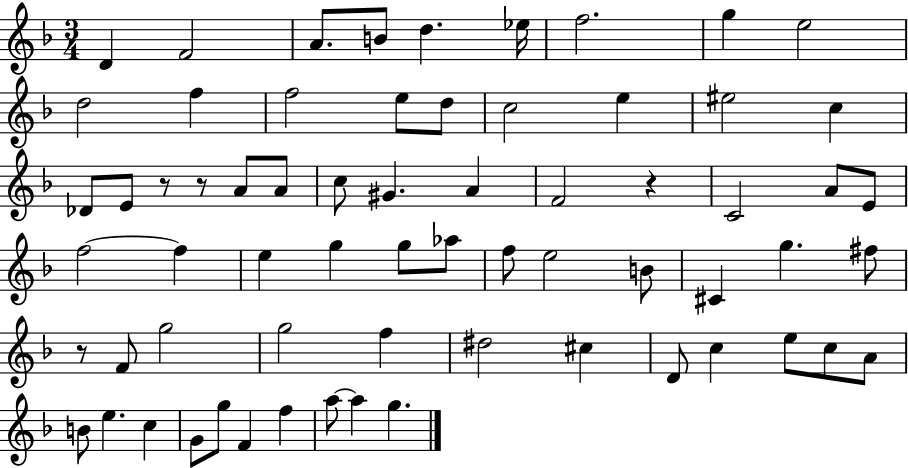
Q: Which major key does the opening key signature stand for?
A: F major